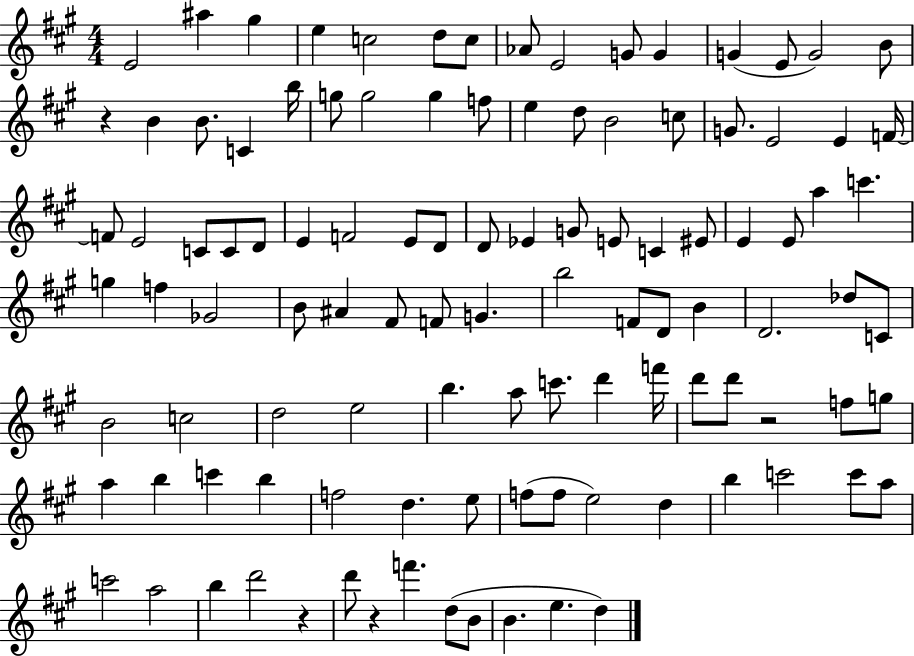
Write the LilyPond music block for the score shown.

{
  \clef treble
  \numericTimeSignature
  \time 4/4
  \key a \major
  e'2 ais''4 gis''4 | e''4 c''2 d''8 c''8 | aes'8 e'2 g'8 g'4 | g'4( e'8 g'2) b'8 | \break r4 b'4 b'8. c'4 b''16 | g''8 g''2 g''4 f''8 | e''4 d''8 b'2 c''8 | g'8. e'2 e'4 f'16~ | \break f'8 e'2 c'8 c'8 d'8 | e'4 f'2 e'8 d'8 | d'8 ees'4 g'8 e'8 c'4 eis'8 | e'4 e'8 a''4 c'''4. | \break g''4 f''4 ges'2 | b'8 ais'4 fis'8 f'8 g'4. | b''2 f'8 d'8 b'4 | d'2. des''8 c'8 | \break b'2 c''2 | d''2 e''2 | b''4. a''8 c'''8. d'''4 f'''16 | d'''8 d'''8 r2 f''8 g''8 | \break a''4 b''4 c'''4 b''4 | f''2 d''4. e''8 | f''8( f''8 e''2) d''4 | b''4 c'''2 c'''8 a''8 | \break c'''2 a''2 | b''4 d'''2 r4 | d'''8 r4 f'''4. d''8( b'8 | b'4. e''4. d''4) | \break \bar "|."
}